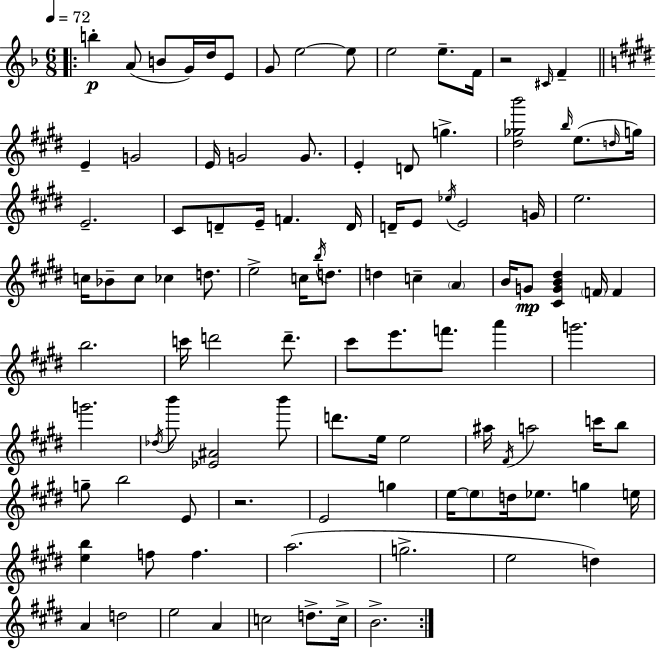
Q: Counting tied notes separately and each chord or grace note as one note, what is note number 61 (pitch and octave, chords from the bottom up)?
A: C#6